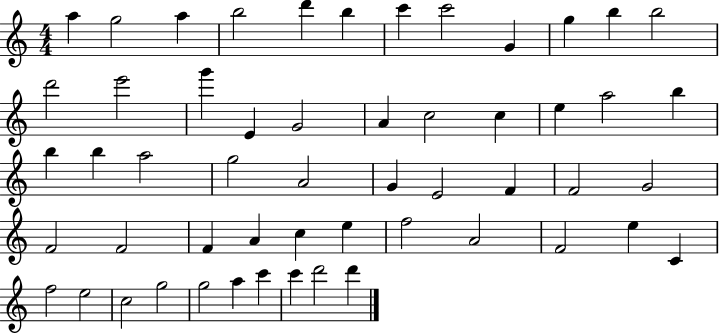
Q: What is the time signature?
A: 4/4